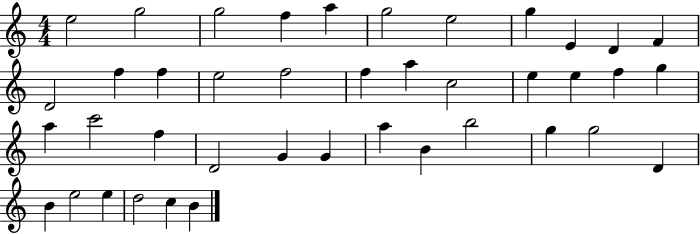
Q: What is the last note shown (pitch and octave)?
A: B4